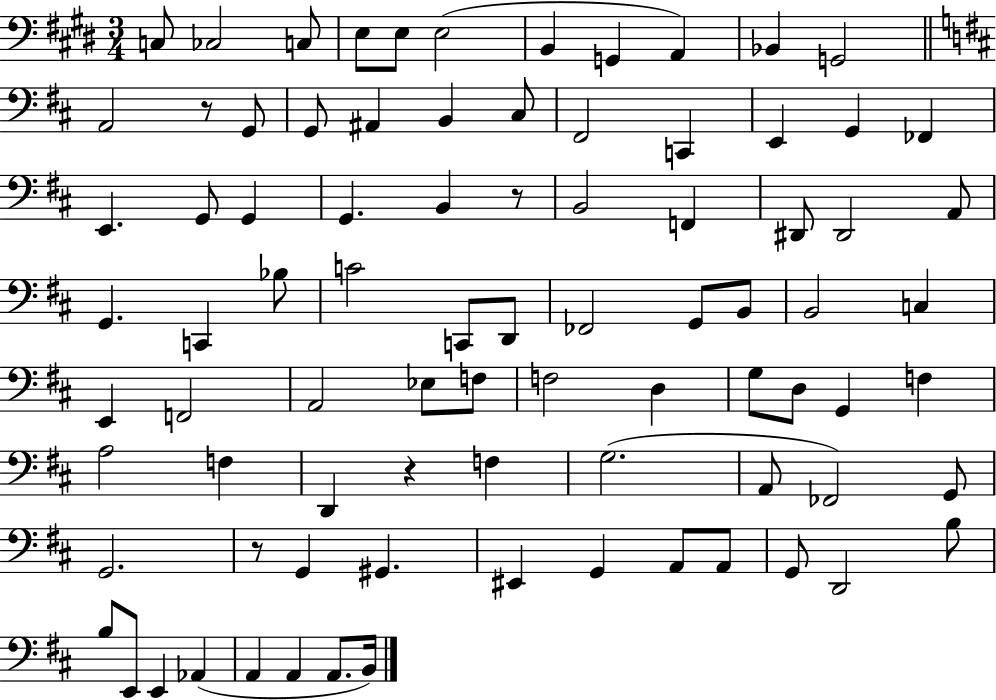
X:1
T:
M:3/4
L:1/8
K:E clef=bass
=C, _C,4 =C, | E, E, (E,4 | B,,2 =G,,2 A,,2) | _B,,2 =G,,4 ||
K:D clef=bass
A,,4 z G,, | G,, ^A,,2 B,,2 C, | F,,4 =C,,2 | E,,2 G,,2 _F,,2 |
E,,3 G,, G,,2 | G,,3 B,,2 z | B,,4 =F,,2 | ^D,, ^D,,4 A,, |
G,,3 =C,,2 _B, | =C4 =C,, D,, | _F,,4 G,, B,, | B,,4 =C,2 |
E,,2 =F,,4 | A,,4 _E, =F, | =F,4 D,2 | G, D, G,,2 =F,2 |
A,4 =F,2 | D,,2 z2 =F,2 | (G,6 | A,, _F,,4) G,, |
G,,6 | z G,,2 ^G,,3 | ^E,,2 G,,2 A,, A,, | G,, D,,4 B, |
B, E,, E,,2 (_A,,2 | A,,2 A,,2 A,,3/2 B,,/2) |]